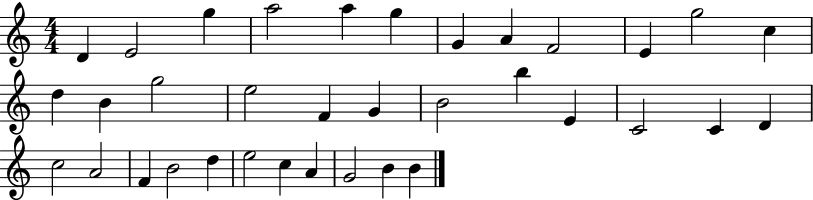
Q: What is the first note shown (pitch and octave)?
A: D4